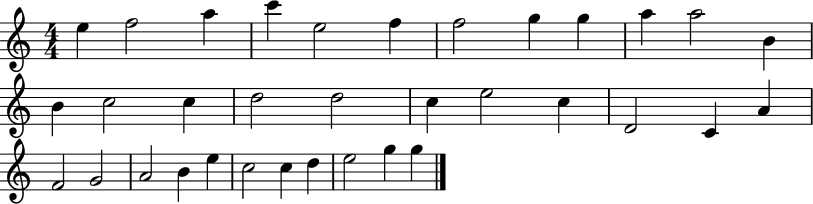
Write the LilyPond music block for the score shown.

{
  \clef treble
  \numericTimeSignature
  \time 4/4
  \key c \major
  e''4 f''2 a''4 | c'''4 e''2 f''4 | f''2 g''4 g''4 | a''4 a''2 b'4 | \break b'4 c''2 c''4 | d''2 d''2 | c''4 e''2 c''4 | d'2 c'4 a'4 | \break f'2 g'2 | a'2 b'4 e''4 | c''2 c''4 d''4 | e''2 g''4 g''4 | \break \bar "|."
}